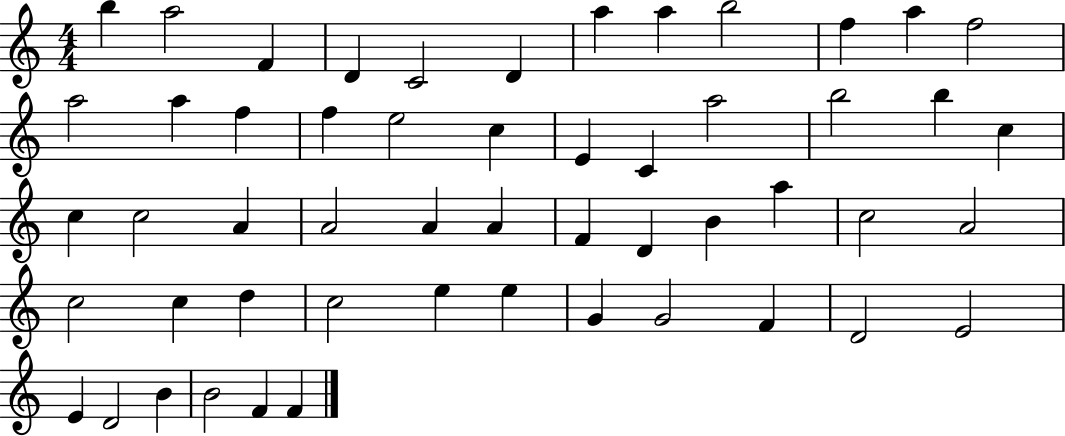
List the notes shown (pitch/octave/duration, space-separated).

B5/q A5/h F4/q D4/q C4/h D4/q A5/q A5/q B5/h F5/q A5/q F5/h A5/h A5/q F5/q F5/q E5/h C5/q E4/q C4/q A5/h B5/h B5/q C5/q C5/q C5/h A4/q A4/h A4/q A4/q F4/q D4/q B4/q A5/q C5/h A4/h C5/h C5/q D5/q C5/h E5/q E5/q G4/q G4/h F4/q D4/h E4/h E4/q D4/h B4/q B4/h F4/q F4/q